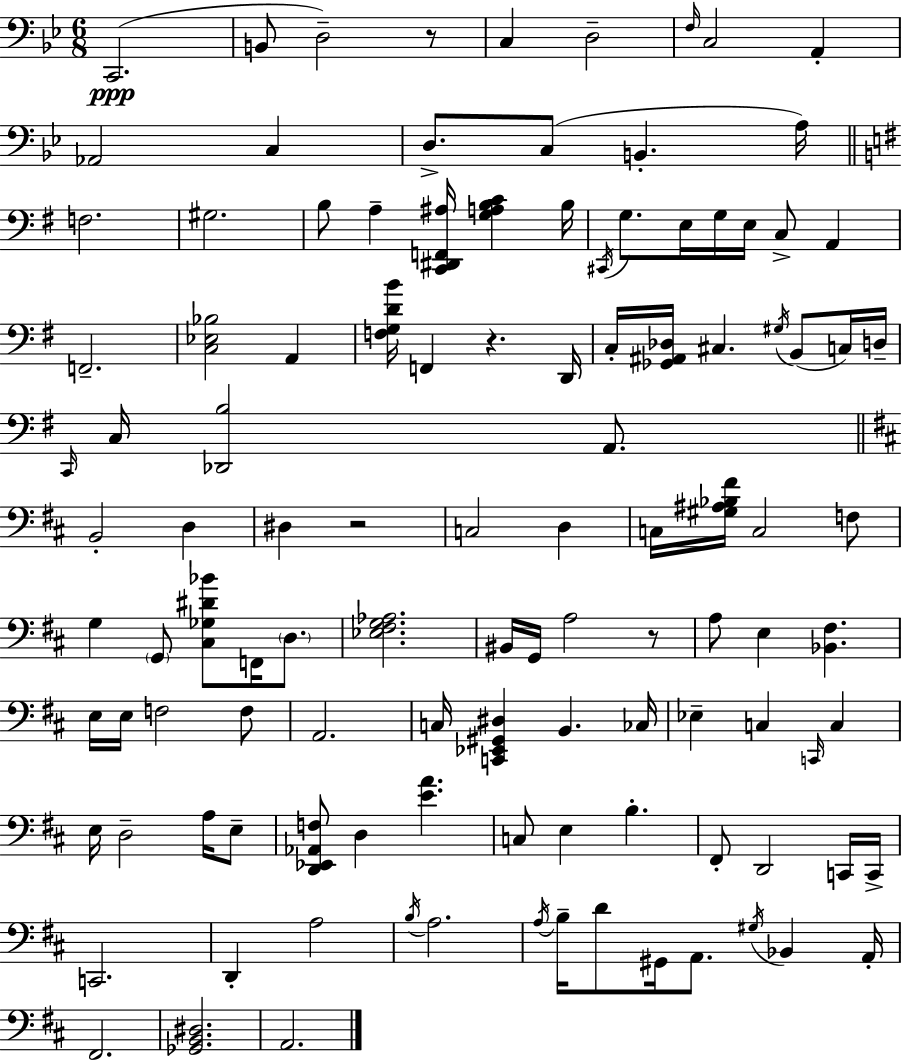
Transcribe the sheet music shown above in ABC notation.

X:1
T:
M:6/8
L:1/8
K:Bb clef=bass
(!ppp!C,,6 | =B,, !tenuto!D,4) z | C,2 !tenuto!D,4 | {F,/2} C,4 .A,,2 |
_A,,4 C,2 | !accent!D,3/2 (C, .=B,,3 A,/2) ||
K:G clef=bass
=F,6 | ^G,6 | B, !tenuto!A,2 [C,,^D,,=F,,^A,]/2 [G,=A,B,C]2 B,/2 | {/^C,,/2} G,3/2 E,/2 G,/2 E,/2 !accent!=C, A,,2 |
!tenuto!=F,,6 | [C,_E,_B,]4 A,,2 | [=F,G,DB]/2 =F,,2 z3 D,,/2 | .C,/2 [_G,,^A,,_D,]/2 ^C,3 {/^G,/2} (B,, =C,/2) !tenuto!=D,/2 |
{C,,/2} C,/2 [_D,,B,]4 A,,3/2 ||
K:D clef=bass
.B,,4 D,2 | ^D,2 z4 | =C,4 D,2 | =C,/2 [^G,^A,_B,F]/2 =C,4 =F, |
G,2 G,, [C,_G,^D_B] =F,,/2 =D,3/2 | [_E,F,G,_A,]6 | ^B,,/2 G,,/2 A,4 z | A, E,2 [_B,,F,]3 |
E,/2 E,/2 =F,4 =F, | A,,6 | =C,/2 [=C,,_E,,^G,,^D,]2 B,,3 _C,/2 | !tenuto!_E,2 =C,2 {=C,,/2} =C,2 |
E,/2 !tenuto!D,4 A,/2 !tenuto!E, | [D,,_E,,_A,,=F,] D,2 [=E=A]3 | =C, E,2 .B,3 | .F,, D,,4 =C,,/2 !accent!=C,,/2 |
=C,,6 | .D,,2 A,4 | {/B,/2} A,6 | {/A,/2} !tenuto!B,/2 D ^G,,/2 A,,3/2 {/^G,/2} _B,,2 .A,,/2 |
F,,6 | [_G,,B,,^D,]6 | A,,6 |]